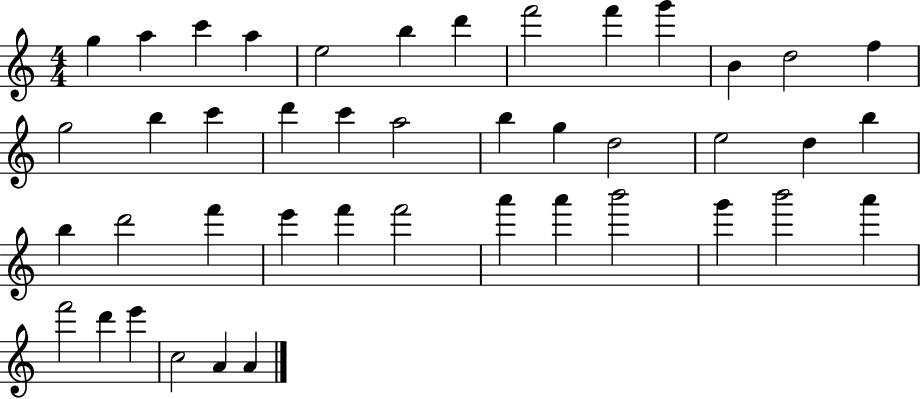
{
  \clef treble
  \numericTimeSignature
  \time 4/4
  \key c \major
  g''4 a''4 c'''4 a''4 | e''2 b''4 d'''4 | f'''2 f'''4 g'''4 | b'4 d''2 f''4 | \break g''2 b''4 c'''4 | d'''4 c'''4 a''2 | b''4 g''4 d''2 | e''2 d''4 b''4 | \break b''4 d'''2 f'''4 | e'''4 f'''4 f'''2 | a'''4 a'''4 b'''2 | g'''4 b'''2 a'''4 | \break f'''2 d'''4 e'''4 | c''2 a'4 a'4 | \bar "|."
}